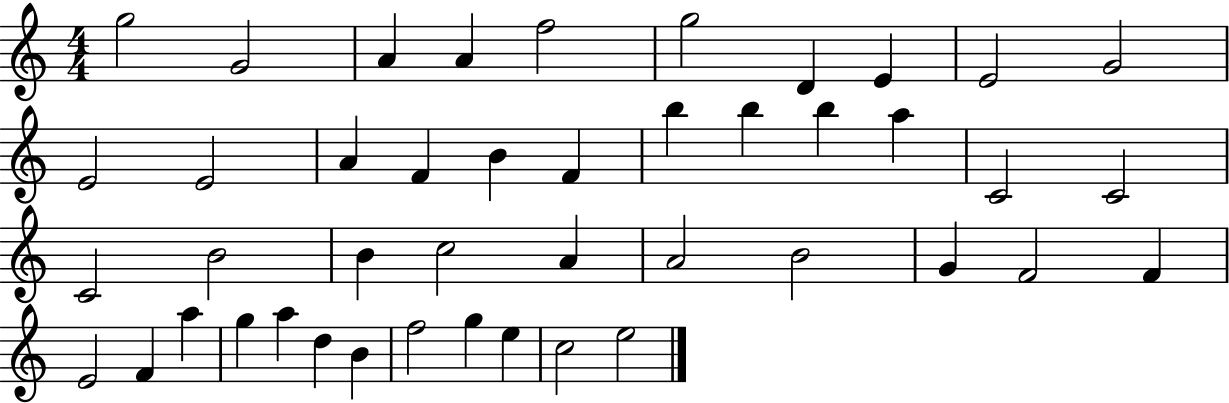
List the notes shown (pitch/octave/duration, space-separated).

G5/h G4/h A4/q A4/q F5/h G5/h D4/q E4/q E4/h G4/h E4/h E4/h A4/q F4/q B4/q F4/q B5/q B5/q B5/q A5/q C4/h C4/h C4/h B4/h B4/q C5/h A4/q A4/h B4/h G4/q F4/h F4/q E4/h F4/q A5/q G5/q A5/q D5/q B4/q F5/h G5/q E5/q C5/h E5/h